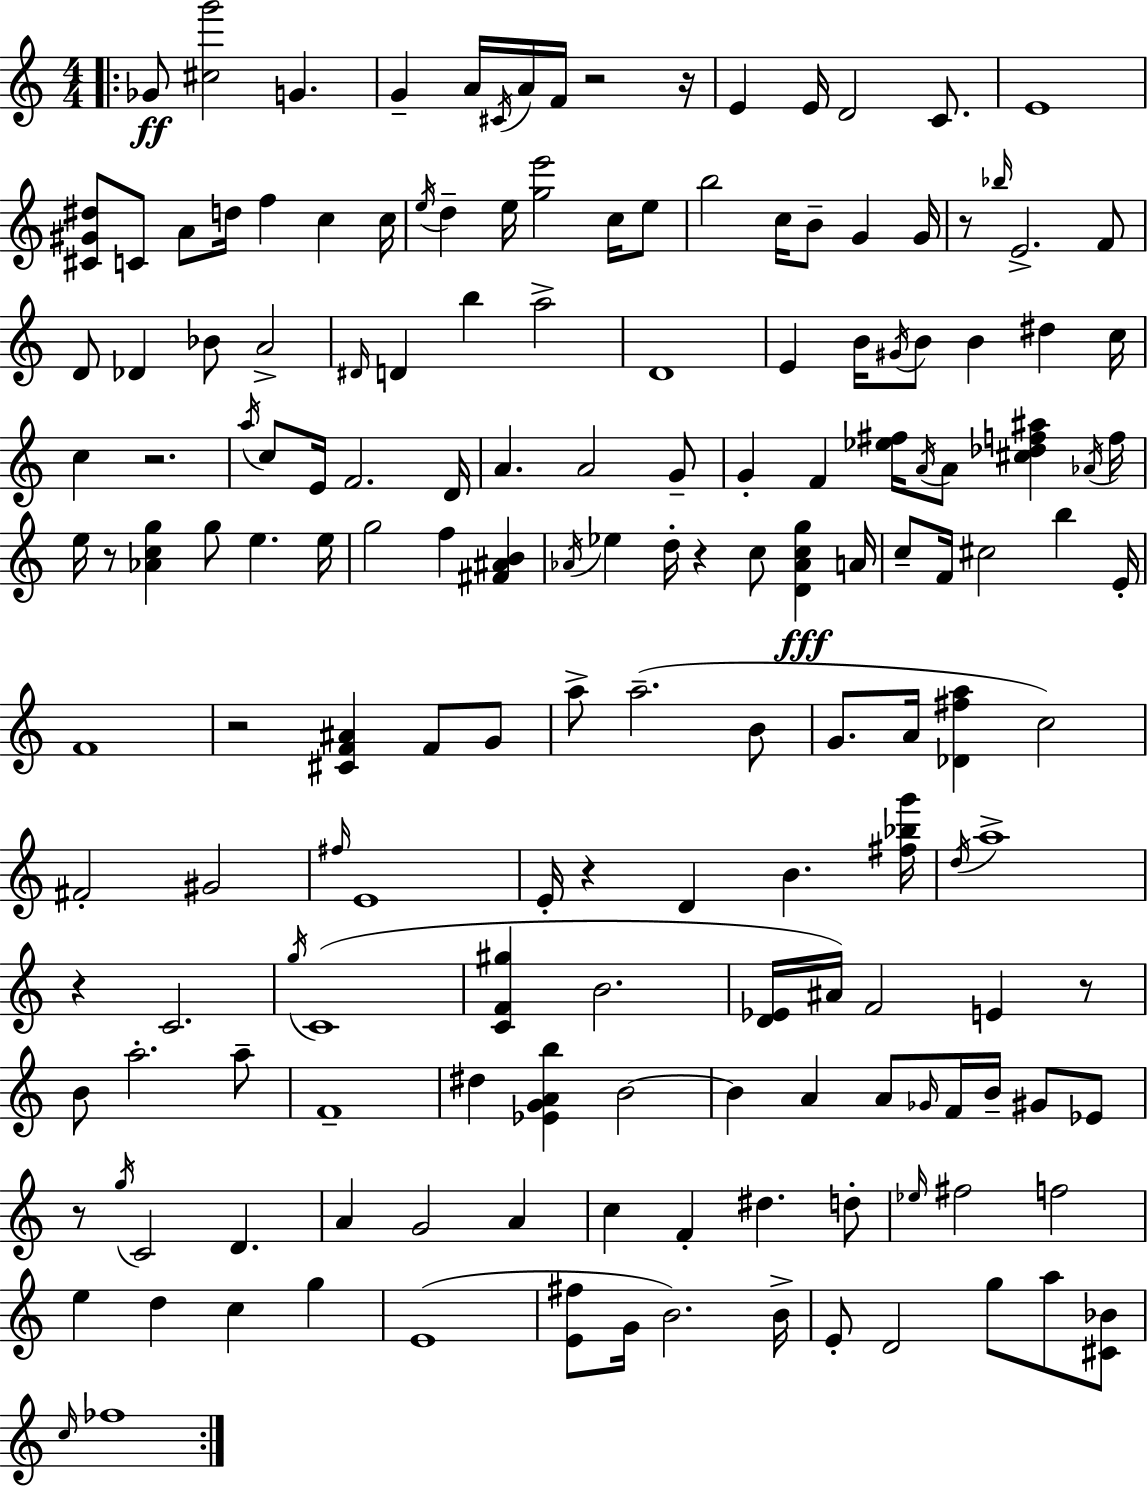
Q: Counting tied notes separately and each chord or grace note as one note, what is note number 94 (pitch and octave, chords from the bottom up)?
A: G4